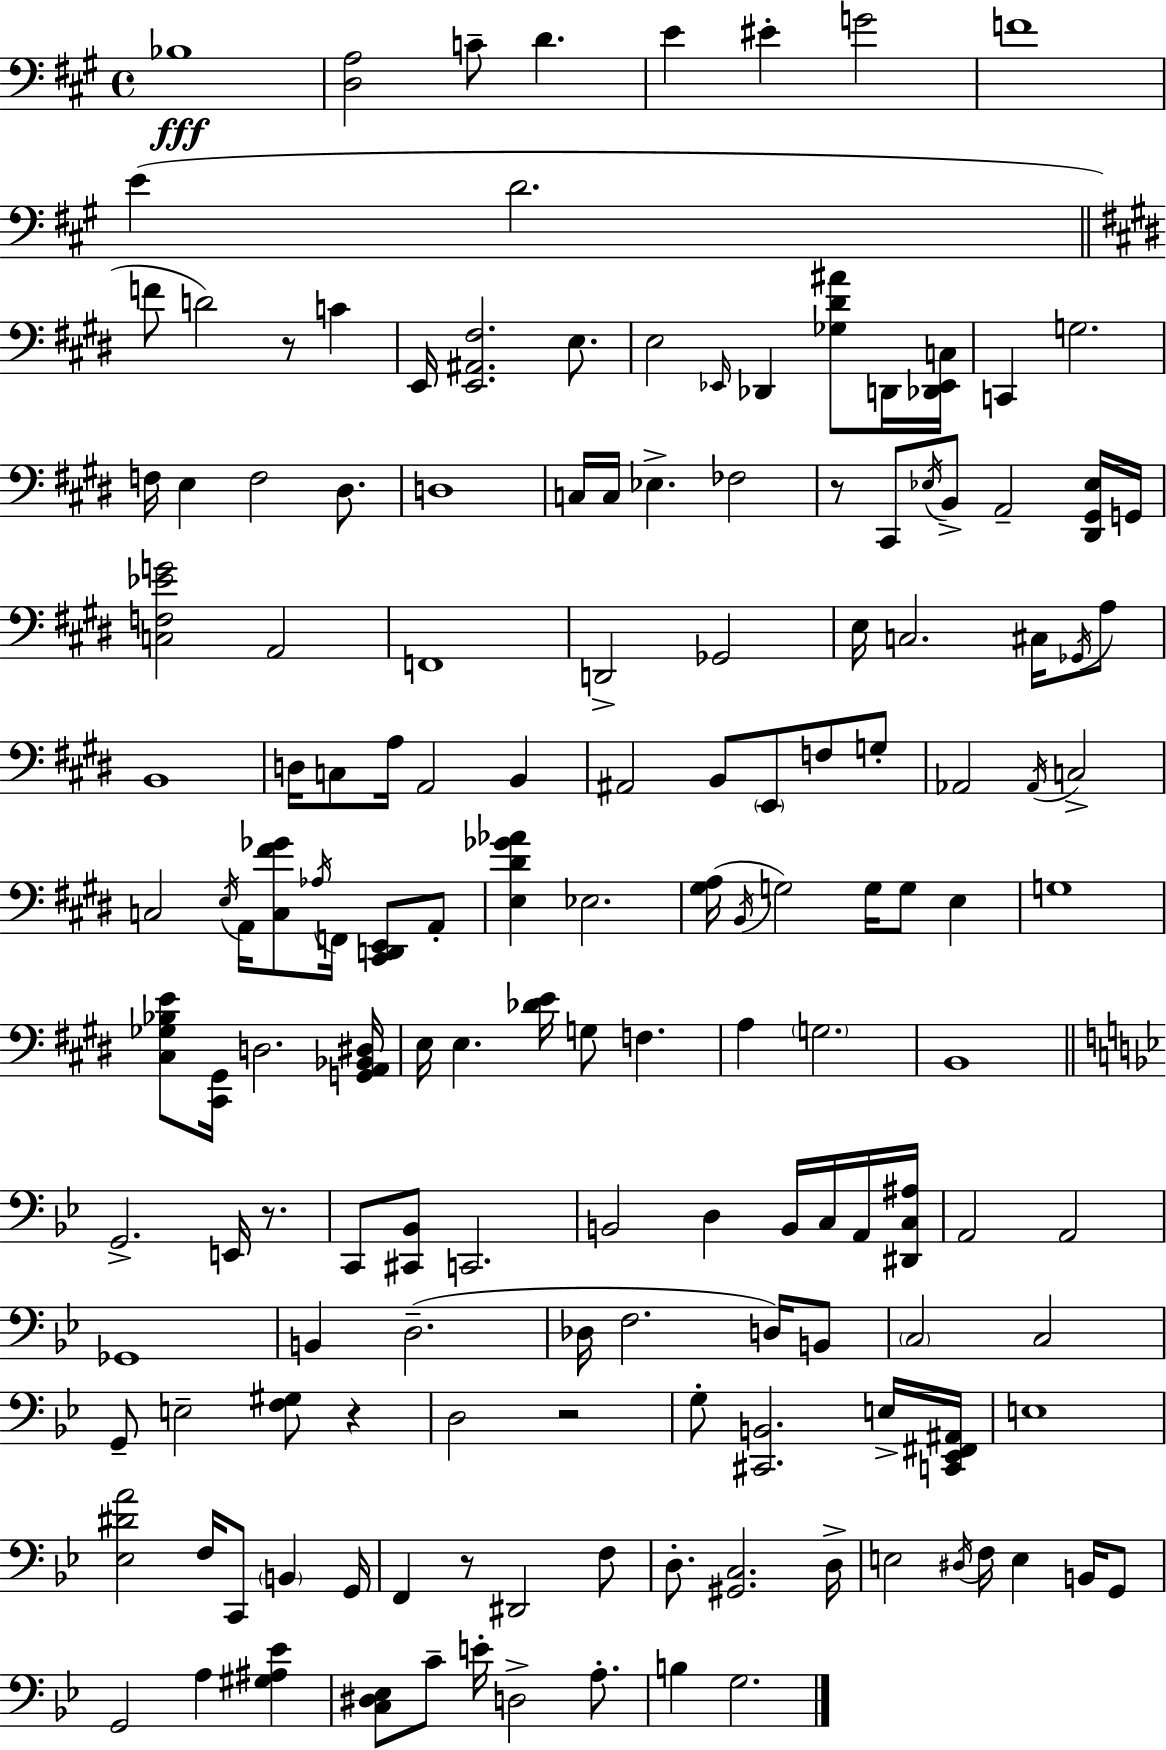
{
  \clef bass
  \time 4/4
  \defaultTimeSignature
  \key a \major
  bes1\fff | <d a>2 c'8-- d'4. | e'4 eis'4-. g'2 | f'1 | \break e'4( d'2. | \bar "||" \break \key e \major f'8 d'2) r8 c'4 | e,16 <e, ais, fis>2. e8. | e2 \grace { ees,16 } des,4 <ges dis' ais'>8 d,16 <des, ees, c>16 | c,4 g2. | \break f16 e4 f2 dis8. | d1 | c16 c16 ees4.-> fes2 | r8 cis,8 \acciaccatura { ees16 } b,8-> a,2-- <dis, gis, ees>16 g,16 | \break <c f ees' g'>2 a,2 | f,1 | d,2-> ges,2 | e16 c2. cis16 \acciaccatura { ges,16 } a8 | \break b,1 | d16 c8 a16 a,2 b,4 | ais,2 b,8 \parenthesize e,8 f8 g8-. | aes,2 \acciaccatura { aes,16 } c2-> | \break c2 \acciaccatura { e16 } a,16 <c fis' ges'>8 \acciaccatura { aes16 } f,16 <cis, d, e,>8 a,8-. | <e dis' ges' aes'>4 ees2. | <gis a>16( \acciaccatura { b,16 } g2) g16 g8 e4 | g1 | \break <cis ges bes e'>8 <cis, gis,>16 d2. <g, a, bes, dis>16 | e16 e4. <des' e'>16 g8 f4. | a4 \parenthesize g2. | b,1 | \break \bar "||" \break \key bes \major g,2.-> e,16 r8. | c,8 <cis, bes,>8 c,2. | b,2 d4 b,16 c16 a,16 <dis, c ais>16 | a,2 a,2 | \break ges,1 | b,4 d2.--( | des16 f2. d16) b,8 | \parenthesize c2 c2 | \break g,8-- e2-- <f gis>8 r4 | d2 r2 | g8-. <cis, b,>2. e16-> <c, ees, fis, ais,>16 | e1 | \break <ees dis' a'>2 f16 c,8 \parenthesize b,4 g,16 | f,4 r8 dis,2 f8 | d8.-. <gis, c>2. d16-> | e2 \acciaccatura { dis16 } f16 e4 b,16 g,8 | \break g,2 a4 <gis ais ees'>4 | <c dis ees>8 c'8-- e'16-. d2-> a8.-. | b4 g2. | \bar "|."
}